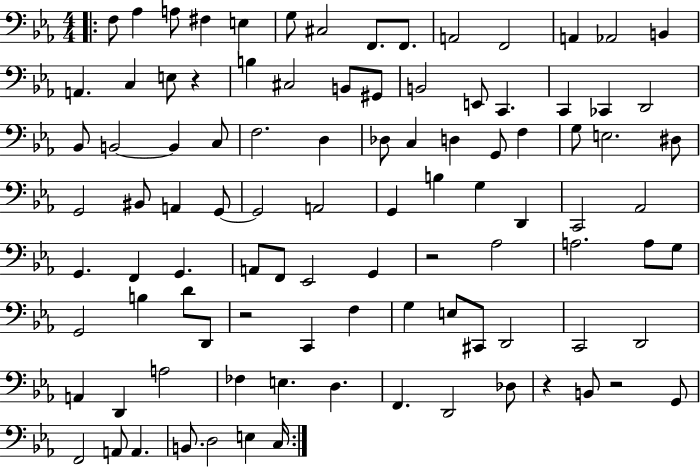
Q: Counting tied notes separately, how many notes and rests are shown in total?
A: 99